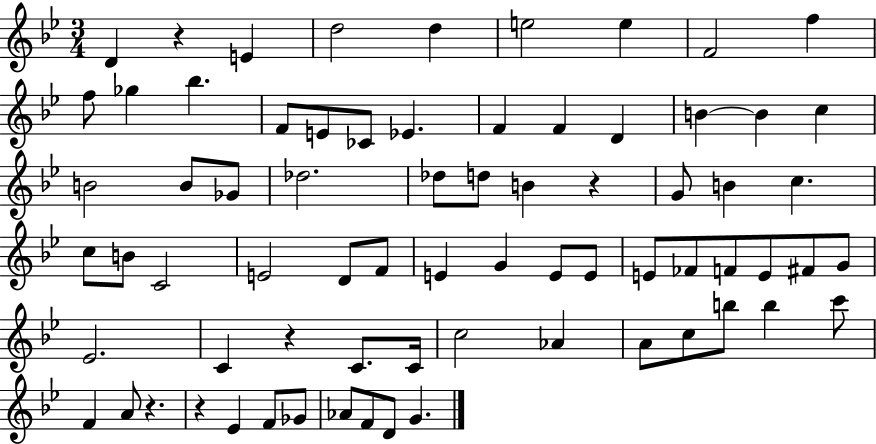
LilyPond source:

{
  \clef treble
  \numericTimeSignature
  \time 3/4
  \key bes \major
  d'4 r4 e'4 | d''2 d''4 | e''2 e''4 | f'2 f''4 | \break f''8 ges''4 bes''4. | f'8 e'8 ces'8 ees'4. | f'4 f'4 d'4 | b'4~ b'4 c''4 | \break b'2 b'8 ges'8 | des''2. | des''8 d''8 b'4 r4 | g'8 b'4 c''4. | \break c''8 b'8 c'2 | e'2 d'8 f'8 | e'4 g'4 e'8 e'8 | e'8 fes'8 f'8 e'8 fis'8 g'8 | \break ees'2. | c'4 r4 c'8. c'16 | c''2 aes'4 | a'8 c''8 b''8 b''4 c'''8 | \break f'4 a'8 r4. | r4 ees'4 f'8 ges'8 | aes'8 f'8 d'8 g'4. | \bar "|."
}